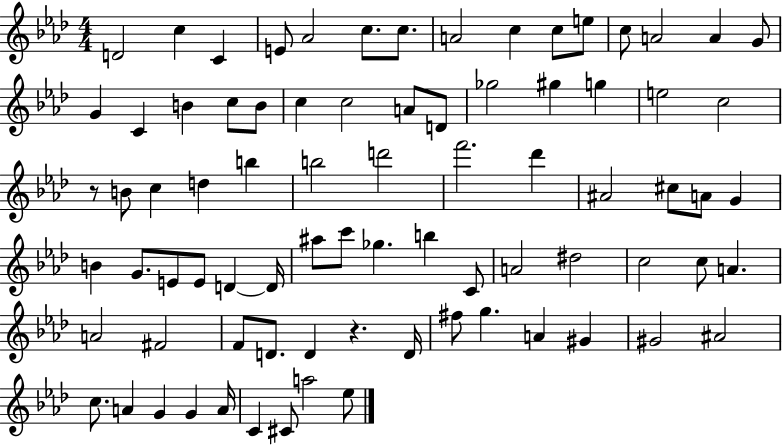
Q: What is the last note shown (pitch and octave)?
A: Eb5